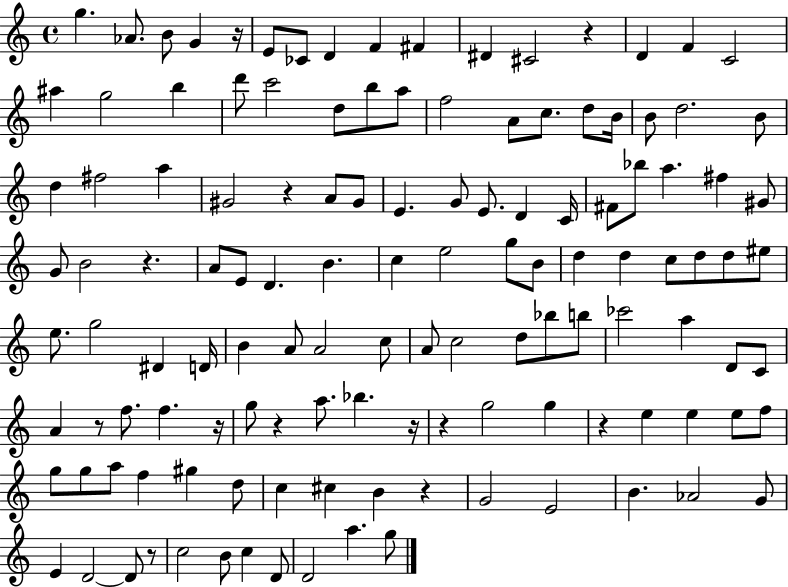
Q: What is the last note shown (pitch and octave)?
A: G5